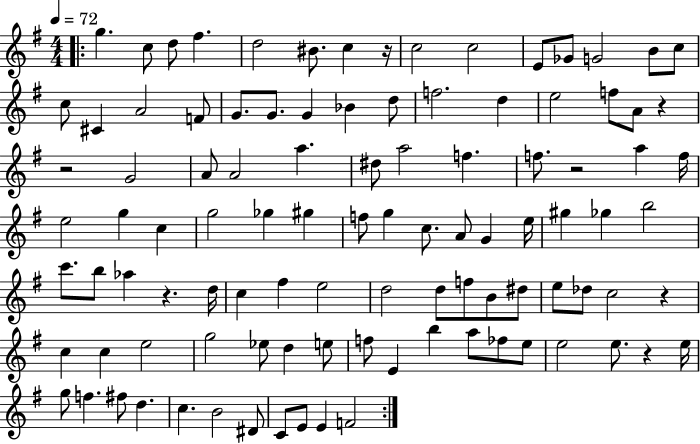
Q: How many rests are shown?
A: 7